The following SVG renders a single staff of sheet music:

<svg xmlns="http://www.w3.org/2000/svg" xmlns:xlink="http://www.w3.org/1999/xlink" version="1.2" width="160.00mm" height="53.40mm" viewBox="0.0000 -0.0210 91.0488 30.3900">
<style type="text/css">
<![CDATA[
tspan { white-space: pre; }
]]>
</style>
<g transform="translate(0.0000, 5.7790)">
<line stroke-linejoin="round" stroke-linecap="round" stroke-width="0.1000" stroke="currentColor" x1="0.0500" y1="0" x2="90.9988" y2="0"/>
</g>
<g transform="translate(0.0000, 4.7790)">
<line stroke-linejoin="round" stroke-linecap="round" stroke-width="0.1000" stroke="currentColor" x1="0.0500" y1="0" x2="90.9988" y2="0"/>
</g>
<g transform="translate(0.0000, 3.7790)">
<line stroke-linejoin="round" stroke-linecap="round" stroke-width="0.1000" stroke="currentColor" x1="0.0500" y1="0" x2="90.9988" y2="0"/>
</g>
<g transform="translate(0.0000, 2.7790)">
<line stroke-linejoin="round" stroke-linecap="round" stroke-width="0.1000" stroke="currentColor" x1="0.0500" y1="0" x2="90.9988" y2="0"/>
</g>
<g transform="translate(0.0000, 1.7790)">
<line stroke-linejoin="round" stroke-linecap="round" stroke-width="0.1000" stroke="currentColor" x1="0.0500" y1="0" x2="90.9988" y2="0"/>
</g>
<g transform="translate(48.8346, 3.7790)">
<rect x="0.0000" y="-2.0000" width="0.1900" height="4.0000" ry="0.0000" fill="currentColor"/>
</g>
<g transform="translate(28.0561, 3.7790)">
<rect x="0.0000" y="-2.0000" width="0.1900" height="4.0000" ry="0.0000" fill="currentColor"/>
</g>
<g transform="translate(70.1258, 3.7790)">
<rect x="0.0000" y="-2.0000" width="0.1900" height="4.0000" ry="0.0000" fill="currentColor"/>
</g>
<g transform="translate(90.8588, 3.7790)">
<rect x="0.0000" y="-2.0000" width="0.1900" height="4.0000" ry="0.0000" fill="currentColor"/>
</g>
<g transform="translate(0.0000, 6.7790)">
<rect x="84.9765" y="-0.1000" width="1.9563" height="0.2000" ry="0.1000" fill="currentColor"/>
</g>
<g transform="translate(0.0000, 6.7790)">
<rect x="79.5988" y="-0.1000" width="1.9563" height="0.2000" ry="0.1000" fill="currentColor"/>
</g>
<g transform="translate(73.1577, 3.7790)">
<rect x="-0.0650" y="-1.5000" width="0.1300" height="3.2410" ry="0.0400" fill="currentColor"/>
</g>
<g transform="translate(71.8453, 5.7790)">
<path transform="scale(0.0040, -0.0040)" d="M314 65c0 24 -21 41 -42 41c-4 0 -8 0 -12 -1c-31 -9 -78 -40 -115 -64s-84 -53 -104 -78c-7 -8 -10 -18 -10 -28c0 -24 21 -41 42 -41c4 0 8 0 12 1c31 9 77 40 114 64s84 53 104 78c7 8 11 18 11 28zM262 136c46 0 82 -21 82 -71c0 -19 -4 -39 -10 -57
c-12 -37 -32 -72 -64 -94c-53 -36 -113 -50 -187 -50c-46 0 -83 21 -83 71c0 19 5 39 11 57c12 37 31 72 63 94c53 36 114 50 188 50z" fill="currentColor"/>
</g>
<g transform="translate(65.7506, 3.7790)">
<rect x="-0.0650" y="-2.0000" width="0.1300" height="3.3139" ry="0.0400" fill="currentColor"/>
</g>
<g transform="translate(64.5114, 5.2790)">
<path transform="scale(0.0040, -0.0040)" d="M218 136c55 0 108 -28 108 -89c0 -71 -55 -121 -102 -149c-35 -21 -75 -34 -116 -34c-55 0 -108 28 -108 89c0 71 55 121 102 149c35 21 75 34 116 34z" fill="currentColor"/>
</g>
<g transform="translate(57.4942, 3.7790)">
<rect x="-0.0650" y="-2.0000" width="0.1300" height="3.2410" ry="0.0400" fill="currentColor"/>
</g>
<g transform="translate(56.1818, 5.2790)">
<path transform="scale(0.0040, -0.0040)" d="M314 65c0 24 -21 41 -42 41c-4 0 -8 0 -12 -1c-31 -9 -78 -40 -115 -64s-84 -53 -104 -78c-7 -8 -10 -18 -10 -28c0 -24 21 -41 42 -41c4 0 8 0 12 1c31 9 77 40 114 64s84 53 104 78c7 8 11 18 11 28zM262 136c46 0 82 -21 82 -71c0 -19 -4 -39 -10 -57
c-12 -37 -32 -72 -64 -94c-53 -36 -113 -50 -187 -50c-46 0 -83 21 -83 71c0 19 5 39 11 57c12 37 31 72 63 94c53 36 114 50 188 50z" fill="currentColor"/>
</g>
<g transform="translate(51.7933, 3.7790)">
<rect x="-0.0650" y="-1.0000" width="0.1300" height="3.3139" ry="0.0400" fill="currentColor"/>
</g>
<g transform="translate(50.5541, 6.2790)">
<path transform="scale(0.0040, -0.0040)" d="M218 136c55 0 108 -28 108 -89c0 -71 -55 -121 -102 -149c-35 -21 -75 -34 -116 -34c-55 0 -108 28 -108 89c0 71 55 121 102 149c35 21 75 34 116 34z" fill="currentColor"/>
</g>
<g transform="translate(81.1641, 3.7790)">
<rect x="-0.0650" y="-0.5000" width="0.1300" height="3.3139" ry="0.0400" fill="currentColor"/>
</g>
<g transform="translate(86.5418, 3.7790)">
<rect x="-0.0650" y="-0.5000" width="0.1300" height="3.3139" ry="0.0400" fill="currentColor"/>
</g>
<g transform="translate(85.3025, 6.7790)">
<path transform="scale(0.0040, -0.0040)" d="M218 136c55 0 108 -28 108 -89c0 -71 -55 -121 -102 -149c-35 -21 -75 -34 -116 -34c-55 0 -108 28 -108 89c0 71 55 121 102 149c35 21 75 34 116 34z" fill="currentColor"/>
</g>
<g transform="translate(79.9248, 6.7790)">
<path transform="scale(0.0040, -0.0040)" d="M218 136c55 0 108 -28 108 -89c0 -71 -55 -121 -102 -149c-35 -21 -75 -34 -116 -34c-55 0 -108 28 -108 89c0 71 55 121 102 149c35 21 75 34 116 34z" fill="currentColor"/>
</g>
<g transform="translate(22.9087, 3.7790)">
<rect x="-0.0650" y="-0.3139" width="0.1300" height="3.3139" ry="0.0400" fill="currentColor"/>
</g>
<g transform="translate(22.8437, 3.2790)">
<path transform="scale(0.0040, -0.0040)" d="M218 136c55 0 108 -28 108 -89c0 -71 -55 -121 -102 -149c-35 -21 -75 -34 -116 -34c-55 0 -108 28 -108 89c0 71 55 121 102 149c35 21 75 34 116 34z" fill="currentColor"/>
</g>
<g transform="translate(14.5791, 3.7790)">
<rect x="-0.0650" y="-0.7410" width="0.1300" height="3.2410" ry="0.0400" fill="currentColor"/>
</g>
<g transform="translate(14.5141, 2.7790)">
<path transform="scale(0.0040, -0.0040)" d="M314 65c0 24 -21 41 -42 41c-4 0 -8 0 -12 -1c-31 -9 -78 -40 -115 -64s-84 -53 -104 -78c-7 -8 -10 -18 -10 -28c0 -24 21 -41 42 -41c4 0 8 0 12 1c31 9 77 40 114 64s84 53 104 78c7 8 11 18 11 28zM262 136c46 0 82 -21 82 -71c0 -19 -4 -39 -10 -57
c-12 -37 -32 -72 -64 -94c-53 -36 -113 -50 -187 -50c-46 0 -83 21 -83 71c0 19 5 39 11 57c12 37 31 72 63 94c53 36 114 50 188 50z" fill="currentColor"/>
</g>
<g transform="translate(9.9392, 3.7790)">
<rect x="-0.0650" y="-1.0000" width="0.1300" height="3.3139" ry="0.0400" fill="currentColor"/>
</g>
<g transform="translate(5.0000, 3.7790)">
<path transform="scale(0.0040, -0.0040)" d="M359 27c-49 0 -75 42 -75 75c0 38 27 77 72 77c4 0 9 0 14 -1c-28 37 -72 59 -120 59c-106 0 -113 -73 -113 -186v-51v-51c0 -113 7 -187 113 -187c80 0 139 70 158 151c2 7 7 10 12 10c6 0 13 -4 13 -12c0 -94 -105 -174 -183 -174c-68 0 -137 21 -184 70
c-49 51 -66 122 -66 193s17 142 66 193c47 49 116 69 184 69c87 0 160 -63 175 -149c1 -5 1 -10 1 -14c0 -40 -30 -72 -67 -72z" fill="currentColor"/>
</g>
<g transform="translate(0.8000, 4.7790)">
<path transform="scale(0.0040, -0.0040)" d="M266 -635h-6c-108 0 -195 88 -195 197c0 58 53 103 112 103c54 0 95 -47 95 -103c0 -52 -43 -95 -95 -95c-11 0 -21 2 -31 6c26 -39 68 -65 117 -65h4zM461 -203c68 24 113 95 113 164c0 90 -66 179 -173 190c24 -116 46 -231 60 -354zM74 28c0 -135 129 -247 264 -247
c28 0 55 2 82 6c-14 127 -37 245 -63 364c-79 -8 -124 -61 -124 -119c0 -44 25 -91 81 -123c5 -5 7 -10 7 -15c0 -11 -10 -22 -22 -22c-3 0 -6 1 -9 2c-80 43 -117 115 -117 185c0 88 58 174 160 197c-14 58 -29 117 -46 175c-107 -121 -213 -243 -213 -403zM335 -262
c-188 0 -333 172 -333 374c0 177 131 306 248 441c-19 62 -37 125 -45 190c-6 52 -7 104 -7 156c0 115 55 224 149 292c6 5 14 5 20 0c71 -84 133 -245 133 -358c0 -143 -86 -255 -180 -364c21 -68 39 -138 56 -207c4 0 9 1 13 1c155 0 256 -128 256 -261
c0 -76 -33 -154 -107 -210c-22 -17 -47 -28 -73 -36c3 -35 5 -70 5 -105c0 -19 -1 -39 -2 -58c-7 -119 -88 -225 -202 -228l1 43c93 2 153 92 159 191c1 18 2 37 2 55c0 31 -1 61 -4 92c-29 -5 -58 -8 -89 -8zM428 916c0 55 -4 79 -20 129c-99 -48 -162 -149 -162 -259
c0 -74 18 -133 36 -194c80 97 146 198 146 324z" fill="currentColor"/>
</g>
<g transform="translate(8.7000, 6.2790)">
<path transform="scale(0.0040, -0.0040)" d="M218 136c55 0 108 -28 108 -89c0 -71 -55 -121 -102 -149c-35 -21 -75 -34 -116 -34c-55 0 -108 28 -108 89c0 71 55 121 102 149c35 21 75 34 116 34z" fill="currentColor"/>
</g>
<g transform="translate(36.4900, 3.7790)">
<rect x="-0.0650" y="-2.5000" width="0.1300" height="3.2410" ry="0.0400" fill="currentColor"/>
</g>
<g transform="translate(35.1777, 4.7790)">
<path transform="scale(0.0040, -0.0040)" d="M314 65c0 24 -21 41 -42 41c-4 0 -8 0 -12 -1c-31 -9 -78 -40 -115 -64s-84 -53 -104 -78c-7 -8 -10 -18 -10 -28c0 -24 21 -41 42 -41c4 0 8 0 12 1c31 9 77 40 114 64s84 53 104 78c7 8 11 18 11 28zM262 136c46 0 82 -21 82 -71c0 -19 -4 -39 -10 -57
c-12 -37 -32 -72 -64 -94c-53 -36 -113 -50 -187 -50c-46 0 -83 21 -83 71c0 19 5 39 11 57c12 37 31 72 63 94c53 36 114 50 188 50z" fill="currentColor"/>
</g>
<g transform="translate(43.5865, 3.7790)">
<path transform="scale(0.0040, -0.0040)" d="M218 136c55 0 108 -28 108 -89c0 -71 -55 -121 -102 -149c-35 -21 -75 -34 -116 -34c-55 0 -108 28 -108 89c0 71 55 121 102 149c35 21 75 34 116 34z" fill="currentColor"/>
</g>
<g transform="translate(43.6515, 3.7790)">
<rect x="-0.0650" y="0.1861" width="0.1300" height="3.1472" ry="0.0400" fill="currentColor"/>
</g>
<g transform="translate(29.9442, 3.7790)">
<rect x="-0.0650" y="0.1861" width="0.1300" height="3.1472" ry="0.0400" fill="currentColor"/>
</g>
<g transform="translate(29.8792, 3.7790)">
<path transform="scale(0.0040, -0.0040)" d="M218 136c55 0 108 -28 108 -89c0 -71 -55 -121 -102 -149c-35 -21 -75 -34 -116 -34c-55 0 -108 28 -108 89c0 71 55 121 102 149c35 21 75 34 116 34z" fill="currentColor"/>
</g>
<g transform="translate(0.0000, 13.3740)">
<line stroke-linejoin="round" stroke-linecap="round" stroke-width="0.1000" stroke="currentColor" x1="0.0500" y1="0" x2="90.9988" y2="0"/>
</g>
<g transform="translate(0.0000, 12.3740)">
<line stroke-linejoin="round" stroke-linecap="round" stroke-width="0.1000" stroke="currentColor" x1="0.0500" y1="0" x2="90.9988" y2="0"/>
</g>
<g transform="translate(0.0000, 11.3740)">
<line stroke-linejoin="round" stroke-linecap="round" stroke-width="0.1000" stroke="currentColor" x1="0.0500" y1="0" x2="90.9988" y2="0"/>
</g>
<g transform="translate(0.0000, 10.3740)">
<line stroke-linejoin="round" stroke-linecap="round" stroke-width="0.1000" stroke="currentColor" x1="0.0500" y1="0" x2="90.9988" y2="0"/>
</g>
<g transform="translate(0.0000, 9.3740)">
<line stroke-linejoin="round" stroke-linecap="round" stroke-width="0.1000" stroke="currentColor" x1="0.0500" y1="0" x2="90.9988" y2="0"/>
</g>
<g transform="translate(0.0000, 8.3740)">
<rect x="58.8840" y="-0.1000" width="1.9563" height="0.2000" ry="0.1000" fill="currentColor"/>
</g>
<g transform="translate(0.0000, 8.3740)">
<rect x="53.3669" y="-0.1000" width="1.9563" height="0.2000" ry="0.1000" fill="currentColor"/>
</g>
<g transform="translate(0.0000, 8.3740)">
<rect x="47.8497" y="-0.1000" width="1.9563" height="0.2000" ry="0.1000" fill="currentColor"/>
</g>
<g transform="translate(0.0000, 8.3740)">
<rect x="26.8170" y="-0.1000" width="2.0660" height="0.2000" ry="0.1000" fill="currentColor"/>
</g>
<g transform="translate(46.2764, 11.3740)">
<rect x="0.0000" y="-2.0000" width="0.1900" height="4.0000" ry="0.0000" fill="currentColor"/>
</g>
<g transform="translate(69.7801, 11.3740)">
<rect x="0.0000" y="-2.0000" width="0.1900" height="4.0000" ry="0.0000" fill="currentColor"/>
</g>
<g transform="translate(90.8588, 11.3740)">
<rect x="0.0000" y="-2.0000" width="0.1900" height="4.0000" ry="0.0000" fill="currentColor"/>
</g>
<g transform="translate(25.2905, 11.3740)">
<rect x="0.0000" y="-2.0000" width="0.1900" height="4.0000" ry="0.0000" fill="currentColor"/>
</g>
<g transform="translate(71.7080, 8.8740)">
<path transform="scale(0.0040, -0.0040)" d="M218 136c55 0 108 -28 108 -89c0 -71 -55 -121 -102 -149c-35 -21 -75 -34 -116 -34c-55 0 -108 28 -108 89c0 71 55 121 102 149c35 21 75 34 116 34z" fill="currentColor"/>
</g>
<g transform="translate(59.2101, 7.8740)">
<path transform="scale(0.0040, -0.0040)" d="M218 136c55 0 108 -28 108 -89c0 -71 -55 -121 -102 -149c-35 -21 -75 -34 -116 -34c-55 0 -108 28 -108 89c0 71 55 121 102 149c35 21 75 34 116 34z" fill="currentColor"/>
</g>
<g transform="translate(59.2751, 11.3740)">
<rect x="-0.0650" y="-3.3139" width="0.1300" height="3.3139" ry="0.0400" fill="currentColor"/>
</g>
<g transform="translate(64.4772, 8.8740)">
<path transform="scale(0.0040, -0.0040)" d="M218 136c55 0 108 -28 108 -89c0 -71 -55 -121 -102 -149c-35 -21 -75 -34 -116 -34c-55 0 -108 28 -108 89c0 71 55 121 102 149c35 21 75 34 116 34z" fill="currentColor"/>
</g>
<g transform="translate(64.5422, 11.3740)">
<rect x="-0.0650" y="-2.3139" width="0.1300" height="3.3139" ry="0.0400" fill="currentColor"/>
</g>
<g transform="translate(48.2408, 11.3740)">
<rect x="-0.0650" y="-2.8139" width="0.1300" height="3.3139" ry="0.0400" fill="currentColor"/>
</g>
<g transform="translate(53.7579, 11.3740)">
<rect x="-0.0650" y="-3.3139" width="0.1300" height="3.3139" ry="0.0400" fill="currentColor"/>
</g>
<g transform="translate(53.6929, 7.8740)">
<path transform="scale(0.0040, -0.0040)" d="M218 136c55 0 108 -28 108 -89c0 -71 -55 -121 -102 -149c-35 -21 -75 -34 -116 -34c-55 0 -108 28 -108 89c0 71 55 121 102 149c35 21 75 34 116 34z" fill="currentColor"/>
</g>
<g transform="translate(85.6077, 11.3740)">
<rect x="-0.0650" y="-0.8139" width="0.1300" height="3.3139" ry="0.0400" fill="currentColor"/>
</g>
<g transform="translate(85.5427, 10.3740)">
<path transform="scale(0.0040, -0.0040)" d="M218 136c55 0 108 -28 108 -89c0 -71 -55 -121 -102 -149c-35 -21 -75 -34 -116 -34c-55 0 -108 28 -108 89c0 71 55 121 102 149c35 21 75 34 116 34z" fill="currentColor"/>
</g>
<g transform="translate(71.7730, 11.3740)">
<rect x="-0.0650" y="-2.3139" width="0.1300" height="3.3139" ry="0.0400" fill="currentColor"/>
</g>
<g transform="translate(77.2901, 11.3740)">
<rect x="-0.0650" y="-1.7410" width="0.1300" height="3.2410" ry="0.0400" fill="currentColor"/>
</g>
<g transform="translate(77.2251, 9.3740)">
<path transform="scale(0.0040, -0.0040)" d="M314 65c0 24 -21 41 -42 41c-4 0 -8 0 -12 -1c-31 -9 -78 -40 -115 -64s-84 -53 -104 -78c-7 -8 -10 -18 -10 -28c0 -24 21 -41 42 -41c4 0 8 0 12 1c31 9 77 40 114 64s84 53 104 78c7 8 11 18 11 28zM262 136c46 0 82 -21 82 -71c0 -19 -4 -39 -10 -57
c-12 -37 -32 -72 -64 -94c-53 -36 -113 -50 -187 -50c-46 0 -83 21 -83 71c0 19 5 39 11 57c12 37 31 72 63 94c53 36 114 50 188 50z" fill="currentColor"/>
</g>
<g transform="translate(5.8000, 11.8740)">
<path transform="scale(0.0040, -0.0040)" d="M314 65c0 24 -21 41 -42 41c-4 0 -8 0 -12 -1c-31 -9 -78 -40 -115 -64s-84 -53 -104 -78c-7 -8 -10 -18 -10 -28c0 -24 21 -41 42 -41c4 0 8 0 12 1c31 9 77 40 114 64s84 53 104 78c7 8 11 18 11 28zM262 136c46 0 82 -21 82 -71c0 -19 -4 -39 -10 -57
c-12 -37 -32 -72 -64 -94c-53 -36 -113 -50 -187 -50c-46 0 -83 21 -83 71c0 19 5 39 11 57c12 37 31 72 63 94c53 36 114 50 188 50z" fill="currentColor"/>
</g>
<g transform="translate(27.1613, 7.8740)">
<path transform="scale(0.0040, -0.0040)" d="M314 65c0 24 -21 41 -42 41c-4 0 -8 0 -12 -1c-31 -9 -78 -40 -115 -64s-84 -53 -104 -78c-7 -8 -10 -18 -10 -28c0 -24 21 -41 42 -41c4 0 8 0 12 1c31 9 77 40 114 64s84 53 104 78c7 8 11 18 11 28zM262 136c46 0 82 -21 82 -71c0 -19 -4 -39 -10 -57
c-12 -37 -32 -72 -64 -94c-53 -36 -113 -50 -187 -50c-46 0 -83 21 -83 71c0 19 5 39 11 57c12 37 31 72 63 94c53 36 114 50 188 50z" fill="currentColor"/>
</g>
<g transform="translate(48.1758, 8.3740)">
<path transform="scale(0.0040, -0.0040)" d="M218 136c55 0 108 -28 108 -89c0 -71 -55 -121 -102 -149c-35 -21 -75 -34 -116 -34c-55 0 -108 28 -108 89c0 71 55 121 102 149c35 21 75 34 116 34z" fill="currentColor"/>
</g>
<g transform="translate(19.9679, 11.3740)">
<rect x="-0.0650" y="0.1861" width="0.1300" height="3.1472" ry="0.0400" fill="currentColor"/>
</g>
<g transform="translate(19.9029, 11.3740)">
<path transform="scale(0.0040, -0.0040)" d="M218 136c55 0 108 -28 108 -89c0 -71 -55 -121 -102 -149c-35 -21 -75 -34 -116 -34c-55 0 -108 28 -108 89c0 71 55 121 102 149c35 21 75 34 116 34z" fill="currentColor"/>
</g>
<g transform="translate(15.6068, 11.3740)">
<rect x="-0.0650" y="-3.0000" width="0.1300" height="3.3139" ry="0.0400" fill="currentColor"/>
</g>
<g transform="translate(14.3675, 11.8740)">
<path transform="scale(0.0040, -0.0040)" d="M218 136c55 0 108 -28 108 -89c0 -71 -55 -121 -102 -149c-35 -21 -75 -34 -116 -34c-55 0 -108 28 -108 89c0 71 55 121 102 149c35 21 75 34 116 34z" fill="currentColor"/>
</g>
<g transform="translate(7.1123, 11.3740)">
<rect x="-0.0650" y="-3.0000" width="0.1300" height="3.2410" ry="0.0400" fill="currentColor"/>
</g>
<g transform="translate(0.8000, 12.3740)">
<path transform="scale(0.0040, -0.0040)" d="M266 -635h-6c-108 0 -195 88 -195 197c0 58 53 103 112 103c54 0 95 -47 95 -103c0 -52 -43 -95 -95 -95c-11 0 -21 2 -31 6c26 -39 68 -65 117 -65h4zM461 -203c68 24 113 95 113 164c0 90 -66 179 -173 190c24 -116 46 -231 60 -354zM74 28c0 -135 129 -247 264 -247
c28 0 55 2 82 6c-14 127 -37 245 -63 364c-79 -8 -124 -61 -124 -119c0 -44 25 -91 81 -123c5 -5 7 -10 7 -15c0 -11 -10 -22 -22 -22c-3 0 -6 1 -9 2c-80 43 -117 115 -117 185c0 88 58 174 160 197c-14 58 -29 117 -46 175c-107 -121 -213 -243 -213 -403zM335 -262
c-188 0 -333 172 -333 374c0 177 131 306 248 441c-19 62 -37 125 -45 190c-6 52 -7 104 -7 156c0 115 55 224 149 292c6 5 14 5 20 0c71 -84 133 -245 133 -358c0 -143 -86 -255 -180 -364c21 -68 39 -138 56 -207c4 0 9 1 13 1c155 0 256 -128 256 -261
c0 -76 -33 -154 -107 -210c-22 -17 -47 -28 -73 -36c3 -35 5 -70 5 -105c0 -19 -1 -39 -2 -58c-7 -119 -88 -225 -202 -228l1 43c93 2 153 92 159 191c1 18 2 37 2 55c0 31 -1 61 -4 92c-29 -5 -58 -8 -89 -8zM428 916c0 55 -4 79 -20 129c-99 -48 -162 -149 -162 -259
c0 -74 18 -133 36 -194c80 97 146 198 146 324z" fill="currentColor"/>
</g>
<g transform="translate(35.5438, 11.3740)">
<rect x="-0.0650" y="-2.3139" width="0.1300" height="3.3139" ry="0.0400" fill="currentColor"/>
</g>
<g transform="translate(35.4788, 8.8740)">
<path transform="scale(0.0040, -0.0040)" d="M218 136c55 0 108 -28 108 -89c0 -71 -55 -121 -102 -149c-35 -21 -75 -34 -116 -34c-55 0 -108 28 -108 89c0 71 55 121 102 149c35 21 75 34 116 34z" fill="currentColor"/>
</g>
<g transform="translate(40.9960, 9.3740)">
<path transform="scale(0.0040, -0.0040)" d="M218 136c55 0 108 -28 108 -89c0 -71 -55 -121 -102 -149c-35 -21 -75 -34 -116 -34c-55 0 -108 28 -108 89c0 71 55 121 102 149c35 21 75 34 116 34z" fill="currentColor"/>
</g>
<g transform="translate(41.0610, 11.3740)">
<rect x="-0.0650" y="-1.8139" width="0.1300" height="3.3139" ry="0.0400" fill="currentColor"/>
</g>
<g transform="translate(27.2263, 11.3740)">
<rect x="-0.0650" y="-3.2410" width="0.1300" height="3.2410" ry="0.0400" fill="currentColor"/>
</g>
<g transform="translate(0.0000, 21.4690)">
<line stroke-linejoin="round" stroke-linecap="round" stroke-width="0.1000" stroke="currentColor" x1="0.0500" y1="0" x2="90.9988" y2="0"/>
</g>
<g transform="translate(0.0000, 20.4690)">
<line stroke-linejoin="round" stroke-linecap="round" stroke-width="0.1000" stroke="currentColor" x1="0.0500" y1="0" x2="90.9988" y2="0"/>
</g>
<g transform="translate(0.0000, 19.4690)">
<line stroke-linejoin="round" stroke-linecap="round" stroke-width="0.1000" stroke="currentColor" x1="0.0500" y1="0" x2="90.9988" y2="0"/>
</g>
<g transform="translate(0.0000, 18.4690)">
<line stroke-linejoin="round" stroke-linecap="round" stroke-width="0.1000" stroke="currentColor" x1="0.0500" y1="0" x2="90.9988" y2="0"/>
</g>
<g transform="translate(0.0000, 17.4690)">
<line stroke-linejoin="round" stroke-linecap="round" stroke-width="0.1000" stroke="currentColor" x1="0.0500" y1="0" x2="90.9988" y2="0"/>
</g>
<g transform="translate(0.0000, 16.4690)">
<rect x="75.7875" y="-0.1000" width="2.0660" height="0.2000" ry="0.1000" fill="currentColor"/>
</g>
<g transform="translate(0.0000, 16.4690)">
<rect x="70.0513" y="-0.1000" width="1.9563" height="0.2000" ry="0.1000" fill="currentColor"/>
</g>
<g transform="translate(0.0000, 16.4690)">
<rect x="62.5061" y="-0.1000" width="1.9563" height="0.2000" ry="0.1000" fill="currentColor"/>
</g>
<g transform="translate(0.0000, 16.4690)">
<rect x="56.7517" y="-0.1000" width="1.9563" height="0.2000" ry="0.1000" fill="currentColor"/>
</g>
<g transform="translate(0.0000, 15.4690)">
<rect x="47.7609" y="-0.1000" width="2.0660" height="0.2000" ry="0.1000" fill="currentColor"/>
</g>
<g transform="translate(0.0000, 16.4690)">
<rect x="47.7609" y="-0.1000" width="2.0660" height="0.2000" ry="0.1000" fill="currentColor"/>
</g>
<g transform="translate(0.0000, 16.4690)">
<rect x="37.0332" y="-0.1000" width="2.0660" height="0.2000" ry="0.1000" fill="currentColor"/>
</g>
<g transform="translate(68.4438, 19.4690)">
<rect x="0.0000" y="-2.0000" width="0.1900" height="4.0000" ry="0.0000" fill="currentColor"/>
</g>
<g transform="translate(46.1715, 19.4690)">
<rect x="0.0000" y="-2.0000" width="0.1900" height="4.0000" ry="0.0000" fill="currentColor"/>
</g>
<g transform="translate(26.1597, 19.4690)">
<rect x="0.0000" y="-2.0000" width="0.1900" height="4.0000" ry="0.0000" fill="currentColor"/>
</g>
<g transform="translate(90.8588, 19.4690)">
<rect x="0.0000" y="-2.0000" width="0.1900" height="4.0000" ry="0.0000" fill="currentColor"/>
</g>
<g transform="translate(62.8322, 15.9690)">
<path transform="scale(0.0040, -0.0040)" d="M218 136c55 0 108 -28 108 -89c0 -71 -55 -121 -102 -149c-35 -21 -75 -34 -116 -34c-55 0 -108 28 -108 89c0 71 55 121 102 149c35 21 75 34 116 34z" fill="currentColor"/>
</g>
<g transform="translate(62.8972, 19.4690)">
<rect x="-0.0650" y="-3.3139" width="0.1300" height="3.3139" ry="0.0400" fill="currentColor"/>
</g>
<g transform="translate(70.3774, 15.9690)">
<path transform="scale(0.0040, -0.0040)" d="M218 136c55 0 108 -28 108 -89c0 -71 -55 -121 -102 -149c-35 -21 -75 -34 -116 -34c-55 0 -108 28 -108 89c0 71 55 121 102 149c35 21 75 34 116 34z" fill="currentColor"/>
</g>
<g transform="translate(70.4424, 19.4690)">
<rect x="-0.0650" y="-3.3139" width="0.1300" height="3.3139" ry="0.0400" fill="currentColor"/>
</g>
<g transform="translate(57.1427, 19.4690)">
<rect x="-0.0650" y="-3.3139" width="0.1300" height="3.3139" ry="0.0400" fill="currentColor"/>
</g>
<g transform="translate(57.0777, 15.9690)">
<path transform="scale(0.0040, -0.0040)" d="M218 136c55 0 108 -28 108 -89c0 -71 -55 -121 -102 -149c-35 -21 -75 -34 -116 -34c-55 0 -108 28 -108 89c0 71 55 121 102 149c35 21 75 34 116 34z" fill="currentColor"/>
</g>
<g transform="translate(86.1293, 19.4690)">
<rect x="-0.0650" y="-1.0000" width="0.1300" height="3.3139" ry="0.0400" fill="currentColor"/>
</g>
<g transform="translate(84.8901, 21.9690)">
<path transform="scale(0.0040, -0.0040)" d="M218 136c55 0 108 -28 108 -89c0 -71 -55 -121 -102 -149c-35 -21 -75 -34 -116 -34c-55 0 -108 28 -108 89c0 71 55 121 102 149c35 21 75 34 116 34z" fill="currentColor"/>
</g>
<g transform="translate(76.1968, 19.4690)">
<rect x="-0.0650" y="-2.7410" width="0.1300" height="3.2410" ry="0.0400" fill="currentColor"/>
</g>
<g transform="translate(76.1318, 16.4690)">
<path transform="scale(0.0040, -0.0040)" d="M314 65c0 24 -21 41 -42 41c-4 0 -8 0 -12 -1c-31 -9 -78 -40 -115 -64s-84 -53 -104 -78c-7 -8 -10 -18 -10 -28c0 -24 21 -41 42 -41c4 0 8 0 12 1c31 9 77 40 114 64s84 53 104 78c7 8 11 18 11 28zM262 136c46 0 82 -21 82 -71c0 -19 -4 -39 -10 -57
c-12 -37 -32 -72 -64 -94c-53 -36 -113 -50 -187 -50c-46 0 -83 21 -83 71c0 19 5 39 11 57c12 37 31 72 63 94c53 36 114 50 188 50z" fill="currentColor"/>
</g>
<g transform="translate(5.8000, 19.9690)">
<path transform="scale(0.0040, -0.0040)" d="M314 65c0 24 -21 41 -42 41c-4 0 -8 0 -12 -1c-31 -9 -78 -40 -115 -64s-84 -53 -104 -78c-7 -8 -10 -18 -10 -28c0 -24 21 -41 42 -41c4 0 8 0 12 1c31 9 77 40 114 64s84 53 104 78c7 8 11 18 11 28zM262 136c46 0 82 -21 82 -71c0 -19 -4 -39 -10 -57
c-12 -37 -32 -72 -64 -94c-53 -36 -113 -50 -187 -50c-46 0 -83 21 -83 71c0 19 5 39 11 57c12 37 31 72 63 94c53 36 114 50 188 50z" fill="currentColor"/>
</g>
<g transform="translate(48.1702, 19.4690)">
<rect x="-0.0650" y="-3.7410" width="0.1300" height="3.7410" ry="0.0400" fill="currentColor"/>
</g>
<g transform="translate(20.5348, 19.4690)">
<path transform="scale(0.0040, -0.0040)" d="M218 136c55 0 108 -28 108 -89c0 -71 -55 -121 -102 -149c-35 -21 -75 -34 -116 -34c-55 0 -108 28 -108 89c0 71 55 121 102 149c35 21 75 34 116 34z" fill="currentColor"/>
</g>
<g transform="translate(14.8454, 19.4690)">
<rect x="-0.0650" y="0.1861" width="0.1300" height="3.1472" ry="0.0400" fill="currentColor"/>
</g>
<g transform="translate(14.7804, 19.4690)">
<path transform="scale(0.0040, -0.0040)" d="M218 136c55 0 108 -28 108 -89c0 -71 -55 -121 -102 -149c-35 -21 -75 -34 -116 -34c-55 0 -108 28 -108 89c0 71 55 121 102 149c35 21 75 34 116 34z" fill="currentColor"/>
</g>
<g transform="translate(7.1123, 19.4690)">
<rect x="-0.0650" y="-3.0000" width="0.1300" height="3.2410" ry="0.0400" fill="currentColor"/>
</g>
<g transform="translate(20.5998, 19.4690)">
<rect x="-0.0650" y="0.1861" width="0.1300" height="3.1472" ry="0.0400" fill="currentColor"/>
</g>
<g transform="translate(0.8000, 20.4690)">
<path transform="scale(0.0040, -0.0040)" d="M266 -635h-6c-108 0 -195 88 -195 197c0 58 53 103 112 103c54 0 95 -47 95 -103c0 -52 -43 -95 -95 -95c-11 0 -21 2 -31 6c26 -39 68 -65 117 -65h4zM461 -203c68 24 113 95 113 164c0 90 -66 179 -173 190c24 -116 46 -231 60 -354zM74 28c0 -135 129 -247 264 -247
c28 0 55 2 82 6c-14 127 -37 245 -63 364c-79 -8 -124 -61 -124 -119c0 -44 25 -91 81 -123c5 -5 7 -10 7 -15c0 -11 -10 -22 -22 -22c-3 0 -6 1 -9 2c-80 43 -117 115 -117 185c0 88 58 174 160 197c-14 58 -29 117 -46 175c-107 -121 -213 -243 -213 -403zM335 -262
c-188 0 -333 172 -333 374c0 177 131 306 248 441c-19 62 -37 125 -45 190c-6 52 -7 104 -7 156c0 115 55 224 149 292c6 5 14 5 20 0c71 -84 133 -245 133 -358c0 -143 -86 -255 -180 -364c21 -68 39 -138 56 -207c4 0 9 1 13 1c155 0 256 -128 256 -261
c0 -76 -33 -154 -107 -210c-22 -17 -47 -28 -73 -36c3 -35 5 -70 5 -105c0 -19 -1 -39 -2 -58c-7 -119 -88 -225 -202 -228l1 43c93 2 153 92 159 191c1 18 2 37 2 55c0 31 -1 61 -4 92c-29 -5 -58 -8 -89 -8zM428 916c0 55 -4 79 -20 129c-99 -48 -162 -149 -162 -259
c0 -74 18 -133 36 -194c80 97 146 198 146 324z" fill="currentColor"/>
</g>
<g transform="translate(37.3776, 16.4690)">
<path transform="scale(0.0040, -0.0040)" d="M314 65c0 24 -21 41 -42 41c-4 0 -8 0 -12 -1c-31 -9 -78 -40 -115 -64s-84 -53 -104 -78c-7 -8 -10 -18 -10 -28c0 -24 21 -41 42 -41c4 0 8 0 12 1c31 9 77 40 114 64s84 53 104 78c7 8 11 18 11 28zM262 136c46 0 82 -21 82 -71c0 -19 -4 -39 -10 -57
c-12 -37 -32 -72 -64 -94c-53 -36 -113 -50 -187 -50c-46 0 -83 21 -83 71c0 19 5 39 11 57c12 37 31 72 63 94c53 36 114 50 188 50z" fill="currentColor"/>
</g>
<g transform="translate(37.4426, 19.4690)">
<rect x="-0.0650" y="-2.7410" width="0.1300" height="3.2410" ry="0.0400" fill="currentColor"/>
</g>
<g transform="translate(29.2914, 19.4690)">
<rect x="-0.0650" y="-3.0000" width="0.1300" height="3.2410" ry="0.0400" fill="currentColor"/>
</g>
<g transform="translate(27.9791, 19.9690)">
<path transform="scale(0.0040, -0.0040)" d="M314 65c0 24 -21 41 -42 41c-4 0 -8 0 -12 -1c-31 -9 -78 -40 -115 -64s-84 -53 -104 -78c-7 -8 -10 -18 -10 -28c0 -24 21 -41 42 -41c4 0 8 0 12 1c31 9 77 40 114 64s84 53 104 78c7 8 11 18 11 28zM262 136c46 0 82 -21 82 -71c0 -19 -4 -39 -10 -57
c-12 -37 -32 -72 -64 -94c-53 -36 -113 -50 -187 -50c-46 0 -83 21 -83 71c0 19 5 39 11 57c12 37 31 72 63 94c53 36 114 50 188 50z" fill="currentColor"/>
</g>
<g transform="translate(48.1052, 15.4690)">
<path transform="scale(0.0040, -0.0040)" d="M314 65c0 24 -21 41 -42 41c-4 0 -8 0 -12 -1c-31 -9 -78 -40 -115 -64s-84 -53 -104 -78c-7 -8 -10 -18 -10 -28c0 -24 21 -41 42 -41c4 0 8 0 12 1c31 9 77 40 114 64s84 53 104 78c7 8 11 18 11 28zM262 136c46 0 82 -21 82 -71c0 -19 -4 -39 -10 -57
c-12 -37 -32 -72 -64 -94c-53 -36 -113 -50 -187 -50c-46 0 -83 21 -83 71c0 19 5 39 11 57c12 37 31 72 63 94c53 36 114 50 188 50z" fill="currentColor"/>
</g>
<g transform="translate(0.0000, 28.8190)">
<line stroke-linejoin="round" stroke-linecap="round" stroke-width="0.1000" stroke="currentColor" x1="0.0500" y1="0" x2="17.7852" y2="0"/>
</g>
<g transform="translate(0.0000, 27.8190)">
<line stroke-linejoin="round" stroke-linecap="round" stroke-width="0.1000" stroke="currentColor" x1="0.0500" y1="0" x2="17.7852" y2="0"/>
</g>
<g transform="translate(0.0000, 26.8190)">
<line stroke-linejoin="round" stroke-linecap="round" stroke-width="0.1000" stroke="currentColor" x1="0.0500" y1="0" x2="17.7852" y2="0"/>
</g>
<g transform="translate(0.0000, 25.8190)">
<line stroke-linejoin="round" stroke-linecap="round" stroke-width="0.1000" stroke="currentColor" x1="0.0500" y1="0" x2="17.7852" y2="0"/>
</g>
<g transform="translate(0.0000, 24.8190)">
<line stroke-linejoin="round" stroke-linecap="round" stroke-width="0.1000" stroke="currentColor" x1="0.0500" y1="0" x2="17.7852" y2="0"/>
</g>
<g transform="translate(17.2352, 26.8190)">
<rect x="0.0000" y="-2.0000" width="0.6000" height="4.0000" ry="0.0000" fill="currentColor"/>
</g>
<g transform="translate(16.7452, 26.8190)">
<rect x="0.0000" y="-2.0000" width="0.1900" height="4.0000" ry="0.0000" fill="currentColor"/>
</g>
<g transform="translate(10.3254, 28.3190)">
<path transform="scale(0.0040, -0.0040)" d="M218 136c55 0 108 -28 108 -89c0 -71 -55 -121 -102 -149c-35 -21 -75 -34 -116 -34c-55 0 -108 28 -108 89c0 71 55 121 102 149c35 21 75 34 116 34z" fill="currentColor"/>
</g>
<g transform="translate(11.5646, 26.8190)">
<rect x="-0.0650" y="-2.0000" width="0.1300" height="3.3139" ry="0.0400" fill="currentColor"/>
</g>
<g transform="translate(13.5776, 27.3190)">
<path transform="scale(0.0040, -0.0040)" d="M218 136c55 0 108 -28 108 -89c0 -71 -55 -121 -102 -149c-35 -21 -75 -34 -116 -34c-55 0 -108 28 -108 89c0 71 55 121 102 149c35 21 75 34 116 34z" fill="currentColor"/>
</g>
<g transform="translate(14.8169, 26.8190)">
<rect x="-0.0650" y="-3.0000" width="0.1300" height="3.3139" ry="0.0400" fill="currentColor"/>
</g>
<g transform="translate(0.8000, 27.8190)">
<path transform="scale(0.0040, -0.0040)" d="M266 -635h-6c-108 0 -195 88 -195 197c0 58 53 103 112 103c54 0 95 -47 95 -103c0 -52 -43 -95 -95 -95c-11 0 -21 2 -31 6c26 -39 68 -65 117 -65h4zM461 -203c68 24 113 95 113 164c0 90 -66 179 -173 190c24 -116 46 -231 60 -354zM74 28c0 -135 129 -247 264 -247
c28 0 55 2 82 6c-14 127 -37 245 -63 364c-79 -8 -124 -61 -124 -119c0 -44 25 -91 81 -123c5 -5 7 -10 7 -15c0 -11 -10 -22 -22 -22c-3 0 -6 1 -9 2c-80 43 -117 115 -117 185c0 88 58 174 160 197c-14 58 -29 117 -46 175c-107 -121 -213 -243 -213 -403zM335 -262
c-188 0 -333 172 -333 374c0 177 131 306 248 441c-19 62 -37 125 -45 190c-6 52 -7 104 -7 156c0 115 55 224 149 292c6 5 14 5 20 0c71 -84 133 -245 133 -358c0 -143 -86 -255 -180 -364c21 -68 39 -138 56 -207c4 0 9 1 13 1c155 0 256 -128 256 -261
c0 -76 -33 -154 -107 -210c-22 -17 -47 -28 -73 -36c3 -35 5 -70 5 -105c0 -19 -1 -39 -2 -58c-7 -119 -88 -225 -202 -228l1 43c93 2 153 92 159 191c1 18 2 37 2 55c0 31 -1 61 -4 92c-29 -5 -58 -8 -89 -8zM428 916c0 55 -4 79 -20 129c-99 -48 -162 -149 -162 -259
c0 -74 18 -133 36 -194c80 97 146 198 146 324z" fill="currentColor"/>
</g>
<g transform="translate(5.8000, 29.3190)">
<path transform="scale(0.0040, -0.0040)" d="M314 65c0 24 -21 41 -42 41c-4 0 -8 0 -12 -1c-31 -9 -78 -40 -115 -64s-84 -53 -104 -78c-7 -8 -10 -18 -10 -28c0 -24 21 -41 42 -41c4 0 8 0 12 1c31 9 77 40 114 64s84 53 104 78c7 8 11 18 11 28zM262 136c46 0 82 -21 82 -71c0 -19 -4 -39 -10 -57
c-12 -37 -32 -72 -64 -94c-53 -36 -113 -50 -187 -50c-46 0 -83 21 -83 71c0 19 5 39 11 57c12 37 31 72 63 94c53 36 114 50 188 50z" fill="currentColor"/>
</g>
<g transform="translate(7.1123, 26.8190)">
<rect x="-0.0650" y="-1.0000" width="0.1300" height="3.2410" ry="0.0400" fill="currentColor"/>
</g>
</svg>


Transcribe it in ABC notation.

X:1
T:
M:C
L:1/8
K:C
D2 d4 c2 | B2 G4 B2 | D2 F4 F2 | E4 C2 C2 |
A4 A2 B2 | b4 g2 f2 | a2 b2 b2 g2 | g2 f4 d2 |
A4 B2 B2 | A4 a4 | c'4 b2 b2 | b2 a4 D2 |
D4 F2 A2 |]